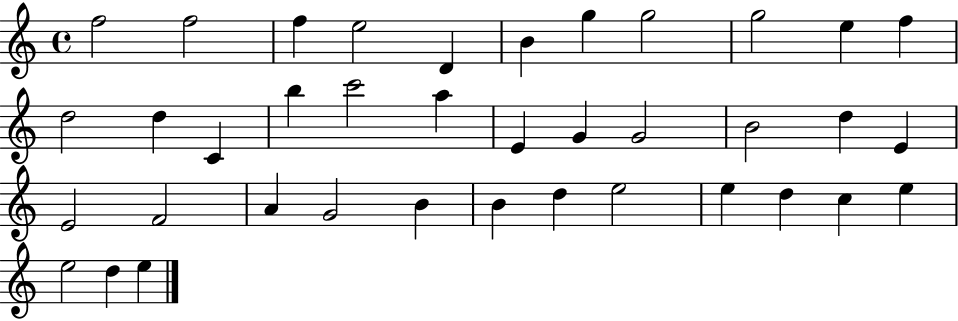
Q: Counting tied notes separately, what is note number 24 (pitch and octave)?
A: E4